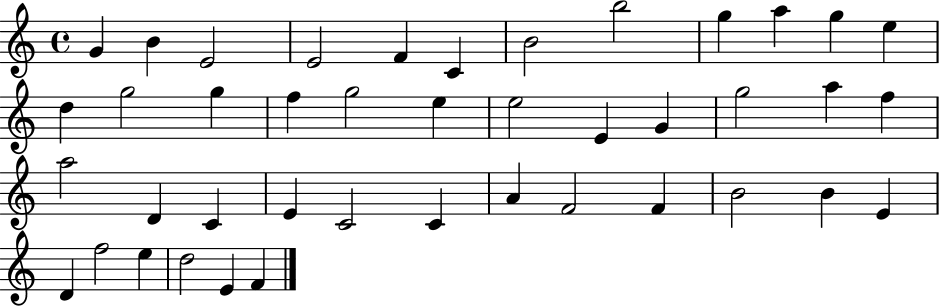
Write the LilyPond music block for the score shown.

{
  \clef treble
  \time 4/4
  \defaultTimeSignature
  \key c \major
  g'4 b'4 e'2 | e'2 f'4 c'4 | b'2 b''2 | g''4 a''4 g''4 e''4 | \break d''4 g''2 g''4 | f''4 g''2 e''4 | e''2 e'4 g'4 | g''2 a''4 f''4 | \break a''2 d'4 c'4 | e'4 c'2 c'4 | a'4 f'2 f'4 | b'2 b'4 e'4 | \break d'4 f''2 e''4 | d''2 e'4 f'4 | \bar "|."
}